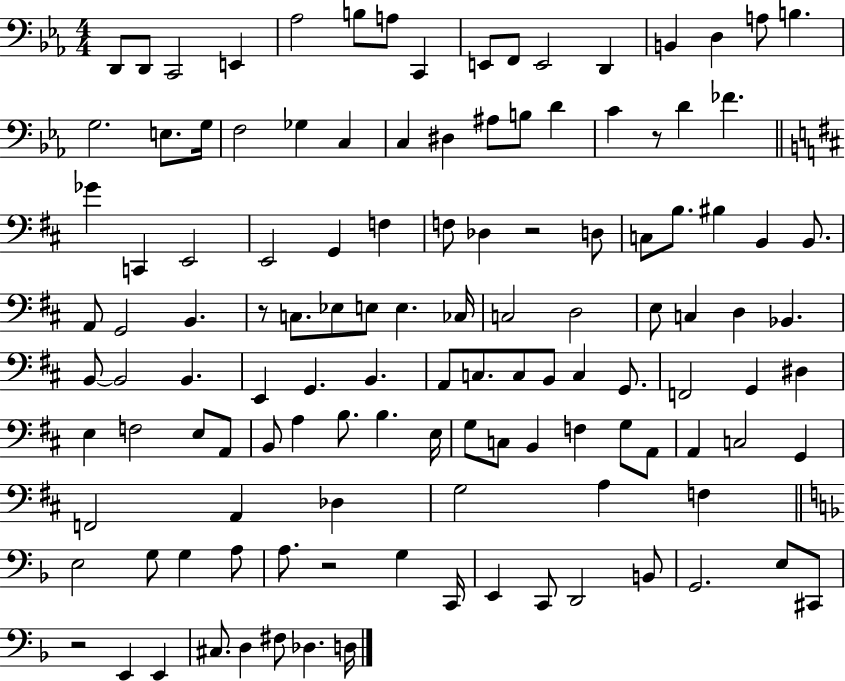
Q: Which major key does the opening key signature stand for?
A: Eb major